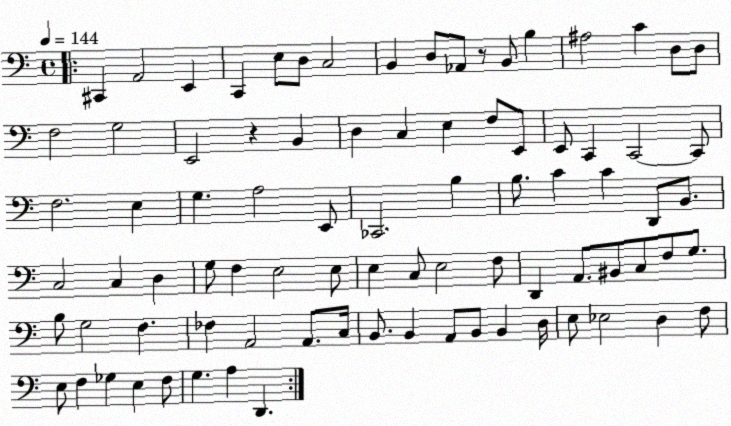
X:1
T:
M:C
L:1/8
Q:1/4=144
K:C clef=bass
|: ^C,,2 A,,4 E,,2 | C,,2 E, D, C,4 | B,,2 D, _A,, z B,, B,2 | ^A,4 C2 D, D, |
F,4 G,4 | E,,4 z2 B,,2 | D,2 C,2 E,2 F, E,, | E,, C,,2 C,,4- C,, |
F,6 E,2 | G,3 A,4 E,, | _C,,6 B,2 | B,3/2 C2 C2 D,, B,,3/2 |
C,4 C,2 D,2 | G, F,2 E,4 E, | E,2 C, E,4 F, | D,,2 A,,3/2 ^B,, C, F, G,3/2 |
B, G,4 F,3 | _F,2 A,,4 A,,3/2 C,/2 | B,,3/2 B,,2 A,, B,, B,,2 D,/2 | E, _E,4 D,2 F, |
E, F,2 _G,2 E,2 F, | G,3 A,2 D,,3 :|